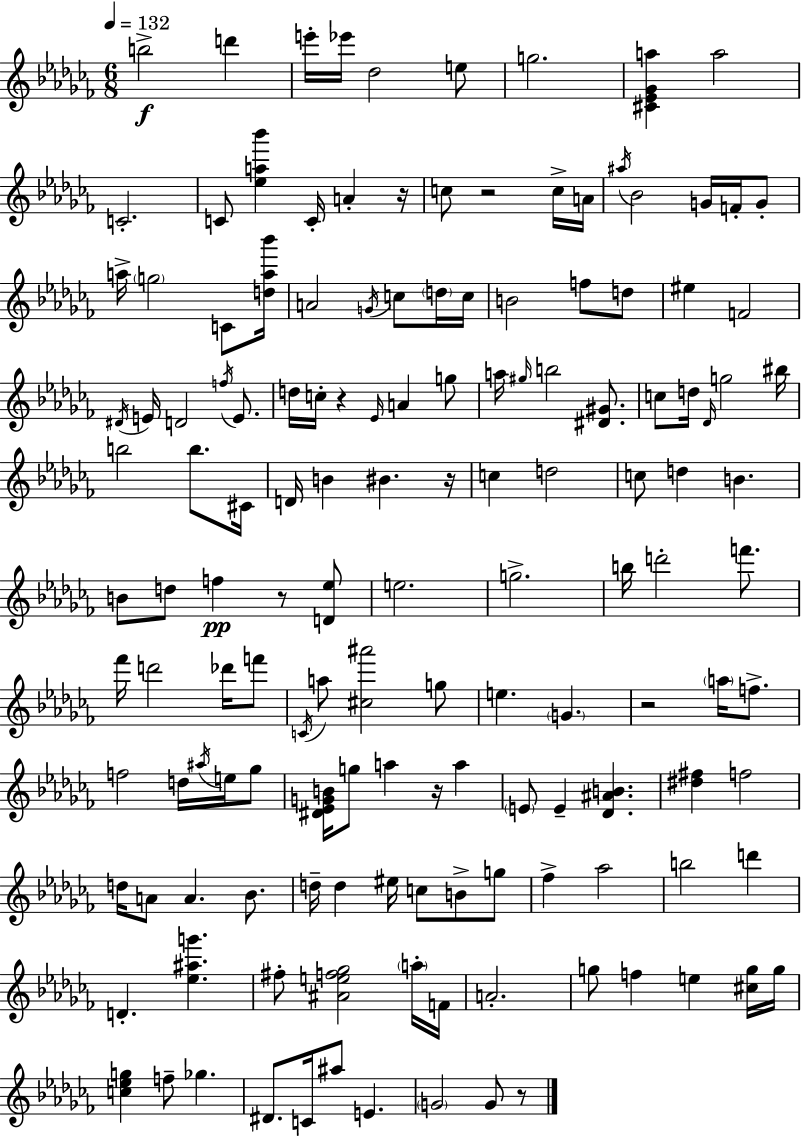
B5/h D6/q E6/s Eb6/s Db5/h E5/e G5/h. [C#4,Eb4,Gb4,A5]/q A5/h C4/h. C4/e [Eb5,A5,Bb6]/q C4/s A4/q R/s C5/e R/h C5/s A4/s {A#5/s} Bb4/h G4/s F4/s G4/e A5/s G5/h C4/e [D5,A5,Bb6]/s A4/h {G4/s} C5/e D5/s C5/s B4/h F5/e D5/e E#5/q F4/h {D#4/s} E4/s D4/h {F5/s} E4/e. D5/s C5/s R/q {Eb4/s} A4/q G5/e A5/s {G#5/s} B5/h [D#4,G#4]/e. C5/e D5/s {Db4/s} G5/h B#5/s B5/h B5/e. C#4/s D4/s B4/q B#4/q. R/s C5/q D5/h C5/e D5/q B4/q. B4/e D5/e F5/q R/e [D4,Eb5]/e E5/h. G5/h. B5/s D6/h F6/e. Fb6/s D6/h Db6/s F6/e {C4/s} A5/e [C#5,A#6]/h G5/e E5/q. G4/q. R/h A5/s F5/e. F5/h D5/s {A#5/s} E5/s Gb5/e [D#4,Eb4,G4,B4]/s G5/e A5/q R/s A5/q E4/e E4/q [Db4,A#4,B4]/q. [D#5,F#5]/q F5/h D5/s A4/e A4/q. Bb4/e. D5/s D5/q E#5/s C5/e B4/e G5/e Fb5/q Ab5/h B5/h D6/q D4/q. [Eb5,A#5,G6]/q. F#5/e [A#4,E5,F5,Gb5]/h A5/s F4/s A4/h. G5/e F5/q E5/q [C#5,G5]/s G5/s [C5,Eb5,G5]/q F5/e Gb5/q. D#4/e. C4/s A#5/e E4/q. G4/h G4/e R/e